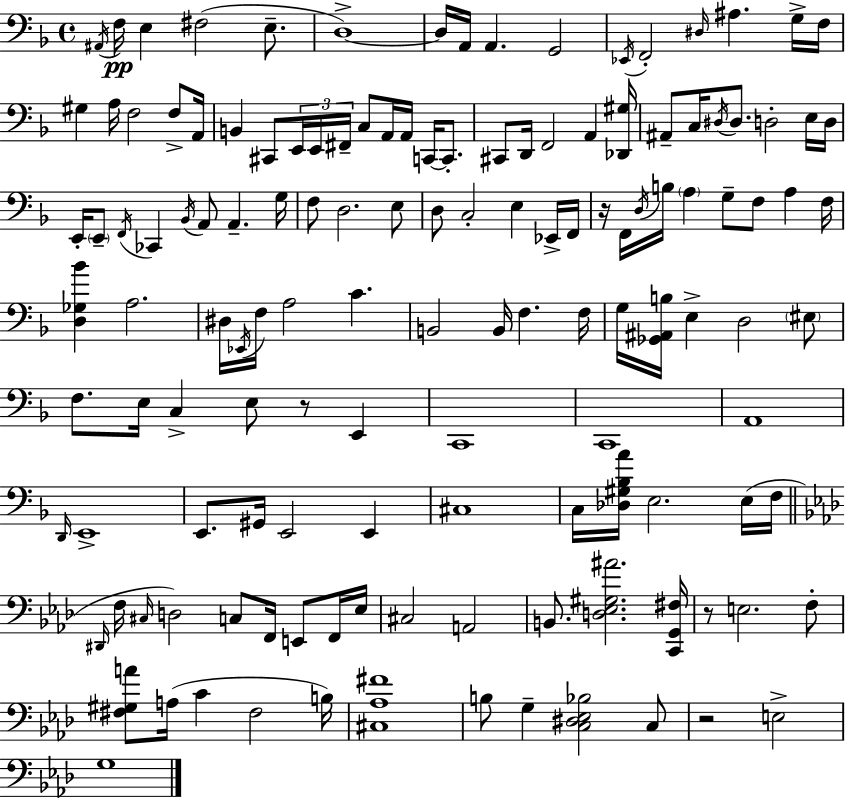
{
  \clef bass
  \time 4/4
  \defaultTimeSignature
  \key d \minor
  \acciaccatura { ais,16 }\pp f16 e4 fis2( e8.-- | d1->~) | d16 a,16 a,4. g,2 | \acciaccatura { ees,16 } f,2-. \grace { dis16 } ais4. g16-> f16 | \break gis4 a16 f2 f8-> a,16 | b,4 cis,8 \tuplet 3/2 { e,16 e,16 fis,16-- } c8 a,16 a,16 c,16~ c,8.-. | cis,8 d,16 f,2 a,4 <des, gis>16 | ais,8-- c16 \acciaccatura { dis16 } dis8. d2-. e16 d16 | \break e,16-. \parenthesize e,8-- \acciaccatura { f,16 } ces,4 \acciaccatura { bes,16 } a,8 a,4.-- g16 | f8 d2. e8 | d8 c2-. e4 ees,16-> f,16 | r16 f,16 \acciaccatura { d16 } b16 \parenthesize a4 g8-- f8 a4 f16 | \break <d ges bes'>4 a2. | dis16 \acciaccatura { ees,16 } f16 a2 c'4. | b,2 b,16 f4. f16 | g16 <ges, ais, b>16 e4-> d2 \parenthesize eis8 | \break f8. e16 c4-> e8 r8 e,4 | c,1 | c,1 | a,1 | \break \grace { d,16 } e,1-> | e,8. gis,16 e,2 e,4 | cis1 | c16 <des gis bes a'>16 e2. e16( f16 | \break \bar "||" \break \key aes \major \grace { dis,16 } f16 \grace { cis16 }) d2 c8 f,16 e,8 f,16 ees16 | cis2 a,2 | b,8. <d ees gis ais'>2. <c, g, fis>16 | r8 e2. f8-. | \break <fis gis a'>8 a16( c'4 fis2 b16) | <cis aes fis'>1 | b8 g4-- <c dis ees bes>2 c8 | r2 e2-> | \break g1 | \bar "|."
}